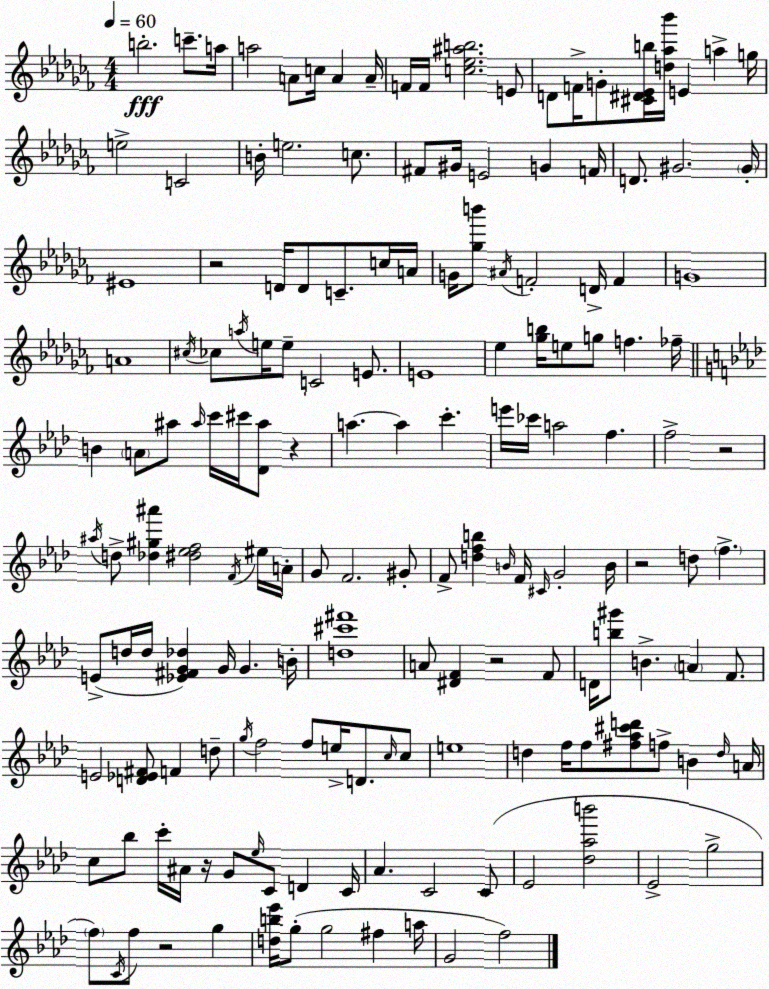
X:1
T:
M:4/4
L:1/8
Q:1/4=60
K:Abm
!fff!.=b6 !tenuto!=c'3/2 =a/2 | =a4 =A =c/2 =A2 !tenuto!=A/2 | =F/2 =F/2 [=ce^a=b]6 =E | =D !accent!=F/2 .=G [^C^DE=b]/2 [=da_b']/2 =E2 !accent!=a2 =g/2 |
!accent!=e4 =C4 | .=B/2 =e6 =c3/2 | ^F ^G/2 =E4 =G2 =F/2 | =D3/2 ^G6 .^G/2 |
^E8 | z4 =D/2 =D !tenuto!=C3/2 =c/2 =A/2 | =G/2 [_g=b'] {/^A/2} .=F4 !accent!=D/2 =F2 | =G8 |
=A8 | {/^c/2} _c {/=a/2} =e/2 !tenuto!=e =C4 =E3/2 | =E8 | e2 [g=b]/2 =e =g =f3 !tenuto!_f/2 ||
K:Ab
=B2 =A ^a {^a/2} c'/2 ^c'/2 [D^a] z2 | =a3- =a2 .c'3 | =e'/2 _c'/2 =a4 f3 | !accent!f4 z4 |
{/^a/2} !accent!=d [_d^g^a']2 [^def]4 {/F/2} ^e/2 .=A/2 | G F6 .^G | !accent!F [=df=b]2 {=B/2} F/2 {^C/2} .G4 =B/2 | z4 =d !accent!f3 |
(!accent!=E =d/2 =d/2 [_E^FG_d]2) G/2 G3 .=B/2 | [=d^c'^f']8 | =A [^DF]2 z4 F | =D/2 [=b^g'] !accent!=B3 =A2 F3/2 |
=E4 [=D_E^F] =F2 !tenuto!=d | {/g/2} f4 f !accent!=e/2 =D3/2 {c/2} c | =e8 | =d2 f/2 f [^fa^c'=d'] !accent!=f =B2 {=d/2} =A/2 |
c b .c'/2 ^A/2 z/2 G {e/2} C =D2 C/2 | A3 C4 (C | E4 [da=b']4 | !accent!E4 !accent!g4 |
f) {/C/2} f z4 g2 | [=d=be']/2 (.g g4 ^f2 =a/2 | G4 f4) |]